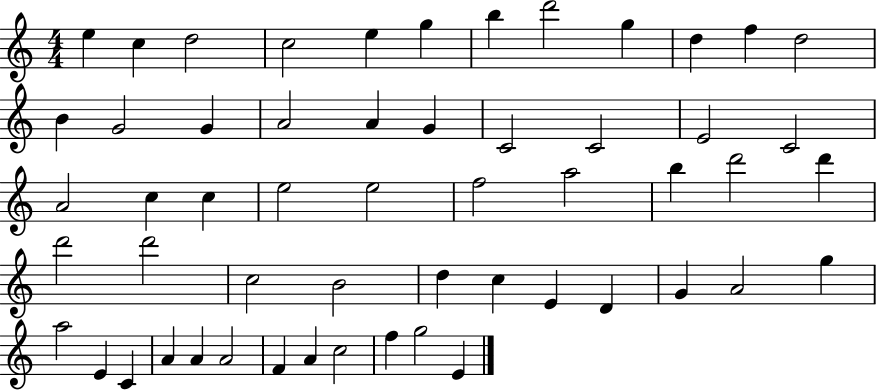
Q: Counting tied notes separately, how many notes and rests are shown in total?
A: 55